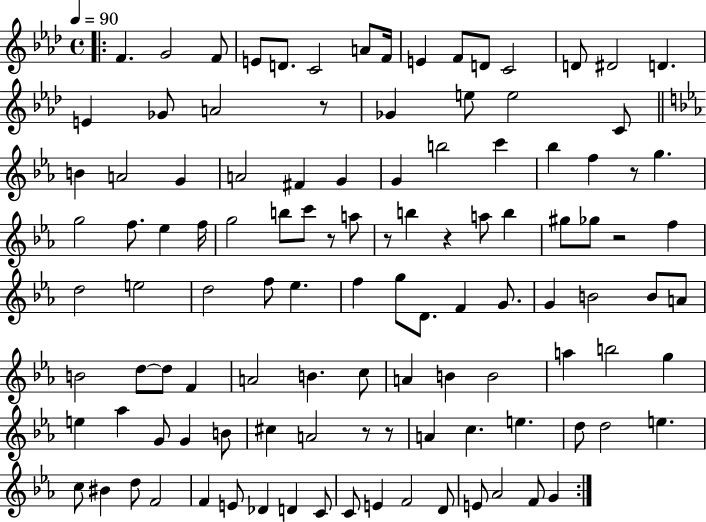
X:1
T:
M:C
L:1/8
Q:1/4=90
K:Ab
|: F3 G4 F | =E =D3/2 C4 =A F/2 | =E2 F =D C4 | =D ^D4 =D3 |
=E2 _G =A4 z | _G2 =e =e4 C ||
K:Cm
=B2 =A4 G2 | =A4 ^F2 G2 | G2 =b4 c'2 | b2 f2 z g3 |
g4 f3/2 e2 f/2 | g4 =b c' z =a | z =b2 z2 =a =b2 | ^g _g z4 f2 |
d4 =e4 | d4 f e3 | f2 g D3/2 F2 G3/2 | G2 =B4 =B =A |
=B4 d- d F2 | =A4 =B3 c | =A2 =B2 =B4 | =a2 =b4 g2 |
=e2 a2 G G2 =B | ^c2 =A4 z z | =A2 c3 =e3 | d d4 =e3 |
c ^B2 d F4 | F2 =E _D2 =D2 C | C =E2 F4 D | =E A4 F G2 :|